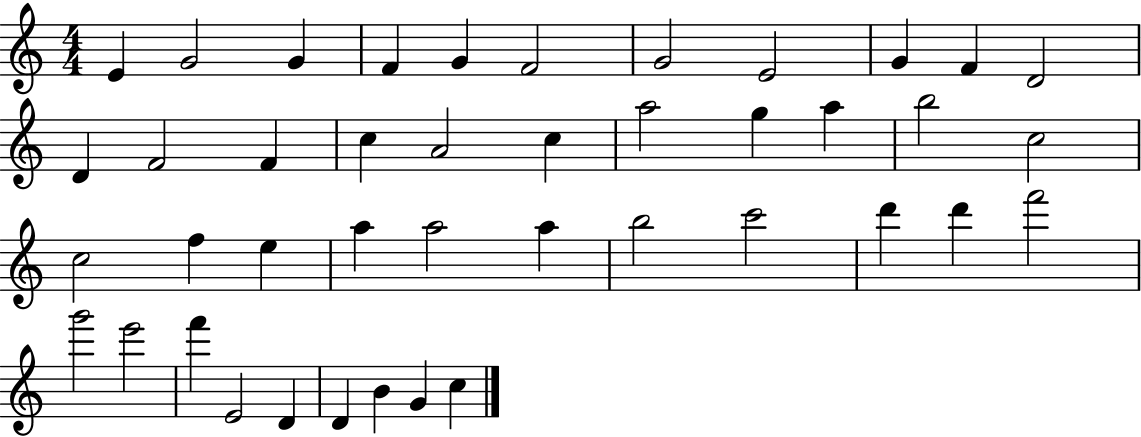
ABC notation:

X:1
T:
M:4/4
L:1/8
K:C
E2 G4 G2 | F2 G2 F4 | G4 E4 | G2 F2 D4 |
D2 F4 F2 | c2 A4 c2 | a4 g2 a2 | b4 c4 |
c4 f2 e2 | a2 a4 a2 | b4 c'4 | d'2 d'2 f'4 |
g'4 e'4 | f'2 E4 D2 | D2 B2 G2 c2 |]